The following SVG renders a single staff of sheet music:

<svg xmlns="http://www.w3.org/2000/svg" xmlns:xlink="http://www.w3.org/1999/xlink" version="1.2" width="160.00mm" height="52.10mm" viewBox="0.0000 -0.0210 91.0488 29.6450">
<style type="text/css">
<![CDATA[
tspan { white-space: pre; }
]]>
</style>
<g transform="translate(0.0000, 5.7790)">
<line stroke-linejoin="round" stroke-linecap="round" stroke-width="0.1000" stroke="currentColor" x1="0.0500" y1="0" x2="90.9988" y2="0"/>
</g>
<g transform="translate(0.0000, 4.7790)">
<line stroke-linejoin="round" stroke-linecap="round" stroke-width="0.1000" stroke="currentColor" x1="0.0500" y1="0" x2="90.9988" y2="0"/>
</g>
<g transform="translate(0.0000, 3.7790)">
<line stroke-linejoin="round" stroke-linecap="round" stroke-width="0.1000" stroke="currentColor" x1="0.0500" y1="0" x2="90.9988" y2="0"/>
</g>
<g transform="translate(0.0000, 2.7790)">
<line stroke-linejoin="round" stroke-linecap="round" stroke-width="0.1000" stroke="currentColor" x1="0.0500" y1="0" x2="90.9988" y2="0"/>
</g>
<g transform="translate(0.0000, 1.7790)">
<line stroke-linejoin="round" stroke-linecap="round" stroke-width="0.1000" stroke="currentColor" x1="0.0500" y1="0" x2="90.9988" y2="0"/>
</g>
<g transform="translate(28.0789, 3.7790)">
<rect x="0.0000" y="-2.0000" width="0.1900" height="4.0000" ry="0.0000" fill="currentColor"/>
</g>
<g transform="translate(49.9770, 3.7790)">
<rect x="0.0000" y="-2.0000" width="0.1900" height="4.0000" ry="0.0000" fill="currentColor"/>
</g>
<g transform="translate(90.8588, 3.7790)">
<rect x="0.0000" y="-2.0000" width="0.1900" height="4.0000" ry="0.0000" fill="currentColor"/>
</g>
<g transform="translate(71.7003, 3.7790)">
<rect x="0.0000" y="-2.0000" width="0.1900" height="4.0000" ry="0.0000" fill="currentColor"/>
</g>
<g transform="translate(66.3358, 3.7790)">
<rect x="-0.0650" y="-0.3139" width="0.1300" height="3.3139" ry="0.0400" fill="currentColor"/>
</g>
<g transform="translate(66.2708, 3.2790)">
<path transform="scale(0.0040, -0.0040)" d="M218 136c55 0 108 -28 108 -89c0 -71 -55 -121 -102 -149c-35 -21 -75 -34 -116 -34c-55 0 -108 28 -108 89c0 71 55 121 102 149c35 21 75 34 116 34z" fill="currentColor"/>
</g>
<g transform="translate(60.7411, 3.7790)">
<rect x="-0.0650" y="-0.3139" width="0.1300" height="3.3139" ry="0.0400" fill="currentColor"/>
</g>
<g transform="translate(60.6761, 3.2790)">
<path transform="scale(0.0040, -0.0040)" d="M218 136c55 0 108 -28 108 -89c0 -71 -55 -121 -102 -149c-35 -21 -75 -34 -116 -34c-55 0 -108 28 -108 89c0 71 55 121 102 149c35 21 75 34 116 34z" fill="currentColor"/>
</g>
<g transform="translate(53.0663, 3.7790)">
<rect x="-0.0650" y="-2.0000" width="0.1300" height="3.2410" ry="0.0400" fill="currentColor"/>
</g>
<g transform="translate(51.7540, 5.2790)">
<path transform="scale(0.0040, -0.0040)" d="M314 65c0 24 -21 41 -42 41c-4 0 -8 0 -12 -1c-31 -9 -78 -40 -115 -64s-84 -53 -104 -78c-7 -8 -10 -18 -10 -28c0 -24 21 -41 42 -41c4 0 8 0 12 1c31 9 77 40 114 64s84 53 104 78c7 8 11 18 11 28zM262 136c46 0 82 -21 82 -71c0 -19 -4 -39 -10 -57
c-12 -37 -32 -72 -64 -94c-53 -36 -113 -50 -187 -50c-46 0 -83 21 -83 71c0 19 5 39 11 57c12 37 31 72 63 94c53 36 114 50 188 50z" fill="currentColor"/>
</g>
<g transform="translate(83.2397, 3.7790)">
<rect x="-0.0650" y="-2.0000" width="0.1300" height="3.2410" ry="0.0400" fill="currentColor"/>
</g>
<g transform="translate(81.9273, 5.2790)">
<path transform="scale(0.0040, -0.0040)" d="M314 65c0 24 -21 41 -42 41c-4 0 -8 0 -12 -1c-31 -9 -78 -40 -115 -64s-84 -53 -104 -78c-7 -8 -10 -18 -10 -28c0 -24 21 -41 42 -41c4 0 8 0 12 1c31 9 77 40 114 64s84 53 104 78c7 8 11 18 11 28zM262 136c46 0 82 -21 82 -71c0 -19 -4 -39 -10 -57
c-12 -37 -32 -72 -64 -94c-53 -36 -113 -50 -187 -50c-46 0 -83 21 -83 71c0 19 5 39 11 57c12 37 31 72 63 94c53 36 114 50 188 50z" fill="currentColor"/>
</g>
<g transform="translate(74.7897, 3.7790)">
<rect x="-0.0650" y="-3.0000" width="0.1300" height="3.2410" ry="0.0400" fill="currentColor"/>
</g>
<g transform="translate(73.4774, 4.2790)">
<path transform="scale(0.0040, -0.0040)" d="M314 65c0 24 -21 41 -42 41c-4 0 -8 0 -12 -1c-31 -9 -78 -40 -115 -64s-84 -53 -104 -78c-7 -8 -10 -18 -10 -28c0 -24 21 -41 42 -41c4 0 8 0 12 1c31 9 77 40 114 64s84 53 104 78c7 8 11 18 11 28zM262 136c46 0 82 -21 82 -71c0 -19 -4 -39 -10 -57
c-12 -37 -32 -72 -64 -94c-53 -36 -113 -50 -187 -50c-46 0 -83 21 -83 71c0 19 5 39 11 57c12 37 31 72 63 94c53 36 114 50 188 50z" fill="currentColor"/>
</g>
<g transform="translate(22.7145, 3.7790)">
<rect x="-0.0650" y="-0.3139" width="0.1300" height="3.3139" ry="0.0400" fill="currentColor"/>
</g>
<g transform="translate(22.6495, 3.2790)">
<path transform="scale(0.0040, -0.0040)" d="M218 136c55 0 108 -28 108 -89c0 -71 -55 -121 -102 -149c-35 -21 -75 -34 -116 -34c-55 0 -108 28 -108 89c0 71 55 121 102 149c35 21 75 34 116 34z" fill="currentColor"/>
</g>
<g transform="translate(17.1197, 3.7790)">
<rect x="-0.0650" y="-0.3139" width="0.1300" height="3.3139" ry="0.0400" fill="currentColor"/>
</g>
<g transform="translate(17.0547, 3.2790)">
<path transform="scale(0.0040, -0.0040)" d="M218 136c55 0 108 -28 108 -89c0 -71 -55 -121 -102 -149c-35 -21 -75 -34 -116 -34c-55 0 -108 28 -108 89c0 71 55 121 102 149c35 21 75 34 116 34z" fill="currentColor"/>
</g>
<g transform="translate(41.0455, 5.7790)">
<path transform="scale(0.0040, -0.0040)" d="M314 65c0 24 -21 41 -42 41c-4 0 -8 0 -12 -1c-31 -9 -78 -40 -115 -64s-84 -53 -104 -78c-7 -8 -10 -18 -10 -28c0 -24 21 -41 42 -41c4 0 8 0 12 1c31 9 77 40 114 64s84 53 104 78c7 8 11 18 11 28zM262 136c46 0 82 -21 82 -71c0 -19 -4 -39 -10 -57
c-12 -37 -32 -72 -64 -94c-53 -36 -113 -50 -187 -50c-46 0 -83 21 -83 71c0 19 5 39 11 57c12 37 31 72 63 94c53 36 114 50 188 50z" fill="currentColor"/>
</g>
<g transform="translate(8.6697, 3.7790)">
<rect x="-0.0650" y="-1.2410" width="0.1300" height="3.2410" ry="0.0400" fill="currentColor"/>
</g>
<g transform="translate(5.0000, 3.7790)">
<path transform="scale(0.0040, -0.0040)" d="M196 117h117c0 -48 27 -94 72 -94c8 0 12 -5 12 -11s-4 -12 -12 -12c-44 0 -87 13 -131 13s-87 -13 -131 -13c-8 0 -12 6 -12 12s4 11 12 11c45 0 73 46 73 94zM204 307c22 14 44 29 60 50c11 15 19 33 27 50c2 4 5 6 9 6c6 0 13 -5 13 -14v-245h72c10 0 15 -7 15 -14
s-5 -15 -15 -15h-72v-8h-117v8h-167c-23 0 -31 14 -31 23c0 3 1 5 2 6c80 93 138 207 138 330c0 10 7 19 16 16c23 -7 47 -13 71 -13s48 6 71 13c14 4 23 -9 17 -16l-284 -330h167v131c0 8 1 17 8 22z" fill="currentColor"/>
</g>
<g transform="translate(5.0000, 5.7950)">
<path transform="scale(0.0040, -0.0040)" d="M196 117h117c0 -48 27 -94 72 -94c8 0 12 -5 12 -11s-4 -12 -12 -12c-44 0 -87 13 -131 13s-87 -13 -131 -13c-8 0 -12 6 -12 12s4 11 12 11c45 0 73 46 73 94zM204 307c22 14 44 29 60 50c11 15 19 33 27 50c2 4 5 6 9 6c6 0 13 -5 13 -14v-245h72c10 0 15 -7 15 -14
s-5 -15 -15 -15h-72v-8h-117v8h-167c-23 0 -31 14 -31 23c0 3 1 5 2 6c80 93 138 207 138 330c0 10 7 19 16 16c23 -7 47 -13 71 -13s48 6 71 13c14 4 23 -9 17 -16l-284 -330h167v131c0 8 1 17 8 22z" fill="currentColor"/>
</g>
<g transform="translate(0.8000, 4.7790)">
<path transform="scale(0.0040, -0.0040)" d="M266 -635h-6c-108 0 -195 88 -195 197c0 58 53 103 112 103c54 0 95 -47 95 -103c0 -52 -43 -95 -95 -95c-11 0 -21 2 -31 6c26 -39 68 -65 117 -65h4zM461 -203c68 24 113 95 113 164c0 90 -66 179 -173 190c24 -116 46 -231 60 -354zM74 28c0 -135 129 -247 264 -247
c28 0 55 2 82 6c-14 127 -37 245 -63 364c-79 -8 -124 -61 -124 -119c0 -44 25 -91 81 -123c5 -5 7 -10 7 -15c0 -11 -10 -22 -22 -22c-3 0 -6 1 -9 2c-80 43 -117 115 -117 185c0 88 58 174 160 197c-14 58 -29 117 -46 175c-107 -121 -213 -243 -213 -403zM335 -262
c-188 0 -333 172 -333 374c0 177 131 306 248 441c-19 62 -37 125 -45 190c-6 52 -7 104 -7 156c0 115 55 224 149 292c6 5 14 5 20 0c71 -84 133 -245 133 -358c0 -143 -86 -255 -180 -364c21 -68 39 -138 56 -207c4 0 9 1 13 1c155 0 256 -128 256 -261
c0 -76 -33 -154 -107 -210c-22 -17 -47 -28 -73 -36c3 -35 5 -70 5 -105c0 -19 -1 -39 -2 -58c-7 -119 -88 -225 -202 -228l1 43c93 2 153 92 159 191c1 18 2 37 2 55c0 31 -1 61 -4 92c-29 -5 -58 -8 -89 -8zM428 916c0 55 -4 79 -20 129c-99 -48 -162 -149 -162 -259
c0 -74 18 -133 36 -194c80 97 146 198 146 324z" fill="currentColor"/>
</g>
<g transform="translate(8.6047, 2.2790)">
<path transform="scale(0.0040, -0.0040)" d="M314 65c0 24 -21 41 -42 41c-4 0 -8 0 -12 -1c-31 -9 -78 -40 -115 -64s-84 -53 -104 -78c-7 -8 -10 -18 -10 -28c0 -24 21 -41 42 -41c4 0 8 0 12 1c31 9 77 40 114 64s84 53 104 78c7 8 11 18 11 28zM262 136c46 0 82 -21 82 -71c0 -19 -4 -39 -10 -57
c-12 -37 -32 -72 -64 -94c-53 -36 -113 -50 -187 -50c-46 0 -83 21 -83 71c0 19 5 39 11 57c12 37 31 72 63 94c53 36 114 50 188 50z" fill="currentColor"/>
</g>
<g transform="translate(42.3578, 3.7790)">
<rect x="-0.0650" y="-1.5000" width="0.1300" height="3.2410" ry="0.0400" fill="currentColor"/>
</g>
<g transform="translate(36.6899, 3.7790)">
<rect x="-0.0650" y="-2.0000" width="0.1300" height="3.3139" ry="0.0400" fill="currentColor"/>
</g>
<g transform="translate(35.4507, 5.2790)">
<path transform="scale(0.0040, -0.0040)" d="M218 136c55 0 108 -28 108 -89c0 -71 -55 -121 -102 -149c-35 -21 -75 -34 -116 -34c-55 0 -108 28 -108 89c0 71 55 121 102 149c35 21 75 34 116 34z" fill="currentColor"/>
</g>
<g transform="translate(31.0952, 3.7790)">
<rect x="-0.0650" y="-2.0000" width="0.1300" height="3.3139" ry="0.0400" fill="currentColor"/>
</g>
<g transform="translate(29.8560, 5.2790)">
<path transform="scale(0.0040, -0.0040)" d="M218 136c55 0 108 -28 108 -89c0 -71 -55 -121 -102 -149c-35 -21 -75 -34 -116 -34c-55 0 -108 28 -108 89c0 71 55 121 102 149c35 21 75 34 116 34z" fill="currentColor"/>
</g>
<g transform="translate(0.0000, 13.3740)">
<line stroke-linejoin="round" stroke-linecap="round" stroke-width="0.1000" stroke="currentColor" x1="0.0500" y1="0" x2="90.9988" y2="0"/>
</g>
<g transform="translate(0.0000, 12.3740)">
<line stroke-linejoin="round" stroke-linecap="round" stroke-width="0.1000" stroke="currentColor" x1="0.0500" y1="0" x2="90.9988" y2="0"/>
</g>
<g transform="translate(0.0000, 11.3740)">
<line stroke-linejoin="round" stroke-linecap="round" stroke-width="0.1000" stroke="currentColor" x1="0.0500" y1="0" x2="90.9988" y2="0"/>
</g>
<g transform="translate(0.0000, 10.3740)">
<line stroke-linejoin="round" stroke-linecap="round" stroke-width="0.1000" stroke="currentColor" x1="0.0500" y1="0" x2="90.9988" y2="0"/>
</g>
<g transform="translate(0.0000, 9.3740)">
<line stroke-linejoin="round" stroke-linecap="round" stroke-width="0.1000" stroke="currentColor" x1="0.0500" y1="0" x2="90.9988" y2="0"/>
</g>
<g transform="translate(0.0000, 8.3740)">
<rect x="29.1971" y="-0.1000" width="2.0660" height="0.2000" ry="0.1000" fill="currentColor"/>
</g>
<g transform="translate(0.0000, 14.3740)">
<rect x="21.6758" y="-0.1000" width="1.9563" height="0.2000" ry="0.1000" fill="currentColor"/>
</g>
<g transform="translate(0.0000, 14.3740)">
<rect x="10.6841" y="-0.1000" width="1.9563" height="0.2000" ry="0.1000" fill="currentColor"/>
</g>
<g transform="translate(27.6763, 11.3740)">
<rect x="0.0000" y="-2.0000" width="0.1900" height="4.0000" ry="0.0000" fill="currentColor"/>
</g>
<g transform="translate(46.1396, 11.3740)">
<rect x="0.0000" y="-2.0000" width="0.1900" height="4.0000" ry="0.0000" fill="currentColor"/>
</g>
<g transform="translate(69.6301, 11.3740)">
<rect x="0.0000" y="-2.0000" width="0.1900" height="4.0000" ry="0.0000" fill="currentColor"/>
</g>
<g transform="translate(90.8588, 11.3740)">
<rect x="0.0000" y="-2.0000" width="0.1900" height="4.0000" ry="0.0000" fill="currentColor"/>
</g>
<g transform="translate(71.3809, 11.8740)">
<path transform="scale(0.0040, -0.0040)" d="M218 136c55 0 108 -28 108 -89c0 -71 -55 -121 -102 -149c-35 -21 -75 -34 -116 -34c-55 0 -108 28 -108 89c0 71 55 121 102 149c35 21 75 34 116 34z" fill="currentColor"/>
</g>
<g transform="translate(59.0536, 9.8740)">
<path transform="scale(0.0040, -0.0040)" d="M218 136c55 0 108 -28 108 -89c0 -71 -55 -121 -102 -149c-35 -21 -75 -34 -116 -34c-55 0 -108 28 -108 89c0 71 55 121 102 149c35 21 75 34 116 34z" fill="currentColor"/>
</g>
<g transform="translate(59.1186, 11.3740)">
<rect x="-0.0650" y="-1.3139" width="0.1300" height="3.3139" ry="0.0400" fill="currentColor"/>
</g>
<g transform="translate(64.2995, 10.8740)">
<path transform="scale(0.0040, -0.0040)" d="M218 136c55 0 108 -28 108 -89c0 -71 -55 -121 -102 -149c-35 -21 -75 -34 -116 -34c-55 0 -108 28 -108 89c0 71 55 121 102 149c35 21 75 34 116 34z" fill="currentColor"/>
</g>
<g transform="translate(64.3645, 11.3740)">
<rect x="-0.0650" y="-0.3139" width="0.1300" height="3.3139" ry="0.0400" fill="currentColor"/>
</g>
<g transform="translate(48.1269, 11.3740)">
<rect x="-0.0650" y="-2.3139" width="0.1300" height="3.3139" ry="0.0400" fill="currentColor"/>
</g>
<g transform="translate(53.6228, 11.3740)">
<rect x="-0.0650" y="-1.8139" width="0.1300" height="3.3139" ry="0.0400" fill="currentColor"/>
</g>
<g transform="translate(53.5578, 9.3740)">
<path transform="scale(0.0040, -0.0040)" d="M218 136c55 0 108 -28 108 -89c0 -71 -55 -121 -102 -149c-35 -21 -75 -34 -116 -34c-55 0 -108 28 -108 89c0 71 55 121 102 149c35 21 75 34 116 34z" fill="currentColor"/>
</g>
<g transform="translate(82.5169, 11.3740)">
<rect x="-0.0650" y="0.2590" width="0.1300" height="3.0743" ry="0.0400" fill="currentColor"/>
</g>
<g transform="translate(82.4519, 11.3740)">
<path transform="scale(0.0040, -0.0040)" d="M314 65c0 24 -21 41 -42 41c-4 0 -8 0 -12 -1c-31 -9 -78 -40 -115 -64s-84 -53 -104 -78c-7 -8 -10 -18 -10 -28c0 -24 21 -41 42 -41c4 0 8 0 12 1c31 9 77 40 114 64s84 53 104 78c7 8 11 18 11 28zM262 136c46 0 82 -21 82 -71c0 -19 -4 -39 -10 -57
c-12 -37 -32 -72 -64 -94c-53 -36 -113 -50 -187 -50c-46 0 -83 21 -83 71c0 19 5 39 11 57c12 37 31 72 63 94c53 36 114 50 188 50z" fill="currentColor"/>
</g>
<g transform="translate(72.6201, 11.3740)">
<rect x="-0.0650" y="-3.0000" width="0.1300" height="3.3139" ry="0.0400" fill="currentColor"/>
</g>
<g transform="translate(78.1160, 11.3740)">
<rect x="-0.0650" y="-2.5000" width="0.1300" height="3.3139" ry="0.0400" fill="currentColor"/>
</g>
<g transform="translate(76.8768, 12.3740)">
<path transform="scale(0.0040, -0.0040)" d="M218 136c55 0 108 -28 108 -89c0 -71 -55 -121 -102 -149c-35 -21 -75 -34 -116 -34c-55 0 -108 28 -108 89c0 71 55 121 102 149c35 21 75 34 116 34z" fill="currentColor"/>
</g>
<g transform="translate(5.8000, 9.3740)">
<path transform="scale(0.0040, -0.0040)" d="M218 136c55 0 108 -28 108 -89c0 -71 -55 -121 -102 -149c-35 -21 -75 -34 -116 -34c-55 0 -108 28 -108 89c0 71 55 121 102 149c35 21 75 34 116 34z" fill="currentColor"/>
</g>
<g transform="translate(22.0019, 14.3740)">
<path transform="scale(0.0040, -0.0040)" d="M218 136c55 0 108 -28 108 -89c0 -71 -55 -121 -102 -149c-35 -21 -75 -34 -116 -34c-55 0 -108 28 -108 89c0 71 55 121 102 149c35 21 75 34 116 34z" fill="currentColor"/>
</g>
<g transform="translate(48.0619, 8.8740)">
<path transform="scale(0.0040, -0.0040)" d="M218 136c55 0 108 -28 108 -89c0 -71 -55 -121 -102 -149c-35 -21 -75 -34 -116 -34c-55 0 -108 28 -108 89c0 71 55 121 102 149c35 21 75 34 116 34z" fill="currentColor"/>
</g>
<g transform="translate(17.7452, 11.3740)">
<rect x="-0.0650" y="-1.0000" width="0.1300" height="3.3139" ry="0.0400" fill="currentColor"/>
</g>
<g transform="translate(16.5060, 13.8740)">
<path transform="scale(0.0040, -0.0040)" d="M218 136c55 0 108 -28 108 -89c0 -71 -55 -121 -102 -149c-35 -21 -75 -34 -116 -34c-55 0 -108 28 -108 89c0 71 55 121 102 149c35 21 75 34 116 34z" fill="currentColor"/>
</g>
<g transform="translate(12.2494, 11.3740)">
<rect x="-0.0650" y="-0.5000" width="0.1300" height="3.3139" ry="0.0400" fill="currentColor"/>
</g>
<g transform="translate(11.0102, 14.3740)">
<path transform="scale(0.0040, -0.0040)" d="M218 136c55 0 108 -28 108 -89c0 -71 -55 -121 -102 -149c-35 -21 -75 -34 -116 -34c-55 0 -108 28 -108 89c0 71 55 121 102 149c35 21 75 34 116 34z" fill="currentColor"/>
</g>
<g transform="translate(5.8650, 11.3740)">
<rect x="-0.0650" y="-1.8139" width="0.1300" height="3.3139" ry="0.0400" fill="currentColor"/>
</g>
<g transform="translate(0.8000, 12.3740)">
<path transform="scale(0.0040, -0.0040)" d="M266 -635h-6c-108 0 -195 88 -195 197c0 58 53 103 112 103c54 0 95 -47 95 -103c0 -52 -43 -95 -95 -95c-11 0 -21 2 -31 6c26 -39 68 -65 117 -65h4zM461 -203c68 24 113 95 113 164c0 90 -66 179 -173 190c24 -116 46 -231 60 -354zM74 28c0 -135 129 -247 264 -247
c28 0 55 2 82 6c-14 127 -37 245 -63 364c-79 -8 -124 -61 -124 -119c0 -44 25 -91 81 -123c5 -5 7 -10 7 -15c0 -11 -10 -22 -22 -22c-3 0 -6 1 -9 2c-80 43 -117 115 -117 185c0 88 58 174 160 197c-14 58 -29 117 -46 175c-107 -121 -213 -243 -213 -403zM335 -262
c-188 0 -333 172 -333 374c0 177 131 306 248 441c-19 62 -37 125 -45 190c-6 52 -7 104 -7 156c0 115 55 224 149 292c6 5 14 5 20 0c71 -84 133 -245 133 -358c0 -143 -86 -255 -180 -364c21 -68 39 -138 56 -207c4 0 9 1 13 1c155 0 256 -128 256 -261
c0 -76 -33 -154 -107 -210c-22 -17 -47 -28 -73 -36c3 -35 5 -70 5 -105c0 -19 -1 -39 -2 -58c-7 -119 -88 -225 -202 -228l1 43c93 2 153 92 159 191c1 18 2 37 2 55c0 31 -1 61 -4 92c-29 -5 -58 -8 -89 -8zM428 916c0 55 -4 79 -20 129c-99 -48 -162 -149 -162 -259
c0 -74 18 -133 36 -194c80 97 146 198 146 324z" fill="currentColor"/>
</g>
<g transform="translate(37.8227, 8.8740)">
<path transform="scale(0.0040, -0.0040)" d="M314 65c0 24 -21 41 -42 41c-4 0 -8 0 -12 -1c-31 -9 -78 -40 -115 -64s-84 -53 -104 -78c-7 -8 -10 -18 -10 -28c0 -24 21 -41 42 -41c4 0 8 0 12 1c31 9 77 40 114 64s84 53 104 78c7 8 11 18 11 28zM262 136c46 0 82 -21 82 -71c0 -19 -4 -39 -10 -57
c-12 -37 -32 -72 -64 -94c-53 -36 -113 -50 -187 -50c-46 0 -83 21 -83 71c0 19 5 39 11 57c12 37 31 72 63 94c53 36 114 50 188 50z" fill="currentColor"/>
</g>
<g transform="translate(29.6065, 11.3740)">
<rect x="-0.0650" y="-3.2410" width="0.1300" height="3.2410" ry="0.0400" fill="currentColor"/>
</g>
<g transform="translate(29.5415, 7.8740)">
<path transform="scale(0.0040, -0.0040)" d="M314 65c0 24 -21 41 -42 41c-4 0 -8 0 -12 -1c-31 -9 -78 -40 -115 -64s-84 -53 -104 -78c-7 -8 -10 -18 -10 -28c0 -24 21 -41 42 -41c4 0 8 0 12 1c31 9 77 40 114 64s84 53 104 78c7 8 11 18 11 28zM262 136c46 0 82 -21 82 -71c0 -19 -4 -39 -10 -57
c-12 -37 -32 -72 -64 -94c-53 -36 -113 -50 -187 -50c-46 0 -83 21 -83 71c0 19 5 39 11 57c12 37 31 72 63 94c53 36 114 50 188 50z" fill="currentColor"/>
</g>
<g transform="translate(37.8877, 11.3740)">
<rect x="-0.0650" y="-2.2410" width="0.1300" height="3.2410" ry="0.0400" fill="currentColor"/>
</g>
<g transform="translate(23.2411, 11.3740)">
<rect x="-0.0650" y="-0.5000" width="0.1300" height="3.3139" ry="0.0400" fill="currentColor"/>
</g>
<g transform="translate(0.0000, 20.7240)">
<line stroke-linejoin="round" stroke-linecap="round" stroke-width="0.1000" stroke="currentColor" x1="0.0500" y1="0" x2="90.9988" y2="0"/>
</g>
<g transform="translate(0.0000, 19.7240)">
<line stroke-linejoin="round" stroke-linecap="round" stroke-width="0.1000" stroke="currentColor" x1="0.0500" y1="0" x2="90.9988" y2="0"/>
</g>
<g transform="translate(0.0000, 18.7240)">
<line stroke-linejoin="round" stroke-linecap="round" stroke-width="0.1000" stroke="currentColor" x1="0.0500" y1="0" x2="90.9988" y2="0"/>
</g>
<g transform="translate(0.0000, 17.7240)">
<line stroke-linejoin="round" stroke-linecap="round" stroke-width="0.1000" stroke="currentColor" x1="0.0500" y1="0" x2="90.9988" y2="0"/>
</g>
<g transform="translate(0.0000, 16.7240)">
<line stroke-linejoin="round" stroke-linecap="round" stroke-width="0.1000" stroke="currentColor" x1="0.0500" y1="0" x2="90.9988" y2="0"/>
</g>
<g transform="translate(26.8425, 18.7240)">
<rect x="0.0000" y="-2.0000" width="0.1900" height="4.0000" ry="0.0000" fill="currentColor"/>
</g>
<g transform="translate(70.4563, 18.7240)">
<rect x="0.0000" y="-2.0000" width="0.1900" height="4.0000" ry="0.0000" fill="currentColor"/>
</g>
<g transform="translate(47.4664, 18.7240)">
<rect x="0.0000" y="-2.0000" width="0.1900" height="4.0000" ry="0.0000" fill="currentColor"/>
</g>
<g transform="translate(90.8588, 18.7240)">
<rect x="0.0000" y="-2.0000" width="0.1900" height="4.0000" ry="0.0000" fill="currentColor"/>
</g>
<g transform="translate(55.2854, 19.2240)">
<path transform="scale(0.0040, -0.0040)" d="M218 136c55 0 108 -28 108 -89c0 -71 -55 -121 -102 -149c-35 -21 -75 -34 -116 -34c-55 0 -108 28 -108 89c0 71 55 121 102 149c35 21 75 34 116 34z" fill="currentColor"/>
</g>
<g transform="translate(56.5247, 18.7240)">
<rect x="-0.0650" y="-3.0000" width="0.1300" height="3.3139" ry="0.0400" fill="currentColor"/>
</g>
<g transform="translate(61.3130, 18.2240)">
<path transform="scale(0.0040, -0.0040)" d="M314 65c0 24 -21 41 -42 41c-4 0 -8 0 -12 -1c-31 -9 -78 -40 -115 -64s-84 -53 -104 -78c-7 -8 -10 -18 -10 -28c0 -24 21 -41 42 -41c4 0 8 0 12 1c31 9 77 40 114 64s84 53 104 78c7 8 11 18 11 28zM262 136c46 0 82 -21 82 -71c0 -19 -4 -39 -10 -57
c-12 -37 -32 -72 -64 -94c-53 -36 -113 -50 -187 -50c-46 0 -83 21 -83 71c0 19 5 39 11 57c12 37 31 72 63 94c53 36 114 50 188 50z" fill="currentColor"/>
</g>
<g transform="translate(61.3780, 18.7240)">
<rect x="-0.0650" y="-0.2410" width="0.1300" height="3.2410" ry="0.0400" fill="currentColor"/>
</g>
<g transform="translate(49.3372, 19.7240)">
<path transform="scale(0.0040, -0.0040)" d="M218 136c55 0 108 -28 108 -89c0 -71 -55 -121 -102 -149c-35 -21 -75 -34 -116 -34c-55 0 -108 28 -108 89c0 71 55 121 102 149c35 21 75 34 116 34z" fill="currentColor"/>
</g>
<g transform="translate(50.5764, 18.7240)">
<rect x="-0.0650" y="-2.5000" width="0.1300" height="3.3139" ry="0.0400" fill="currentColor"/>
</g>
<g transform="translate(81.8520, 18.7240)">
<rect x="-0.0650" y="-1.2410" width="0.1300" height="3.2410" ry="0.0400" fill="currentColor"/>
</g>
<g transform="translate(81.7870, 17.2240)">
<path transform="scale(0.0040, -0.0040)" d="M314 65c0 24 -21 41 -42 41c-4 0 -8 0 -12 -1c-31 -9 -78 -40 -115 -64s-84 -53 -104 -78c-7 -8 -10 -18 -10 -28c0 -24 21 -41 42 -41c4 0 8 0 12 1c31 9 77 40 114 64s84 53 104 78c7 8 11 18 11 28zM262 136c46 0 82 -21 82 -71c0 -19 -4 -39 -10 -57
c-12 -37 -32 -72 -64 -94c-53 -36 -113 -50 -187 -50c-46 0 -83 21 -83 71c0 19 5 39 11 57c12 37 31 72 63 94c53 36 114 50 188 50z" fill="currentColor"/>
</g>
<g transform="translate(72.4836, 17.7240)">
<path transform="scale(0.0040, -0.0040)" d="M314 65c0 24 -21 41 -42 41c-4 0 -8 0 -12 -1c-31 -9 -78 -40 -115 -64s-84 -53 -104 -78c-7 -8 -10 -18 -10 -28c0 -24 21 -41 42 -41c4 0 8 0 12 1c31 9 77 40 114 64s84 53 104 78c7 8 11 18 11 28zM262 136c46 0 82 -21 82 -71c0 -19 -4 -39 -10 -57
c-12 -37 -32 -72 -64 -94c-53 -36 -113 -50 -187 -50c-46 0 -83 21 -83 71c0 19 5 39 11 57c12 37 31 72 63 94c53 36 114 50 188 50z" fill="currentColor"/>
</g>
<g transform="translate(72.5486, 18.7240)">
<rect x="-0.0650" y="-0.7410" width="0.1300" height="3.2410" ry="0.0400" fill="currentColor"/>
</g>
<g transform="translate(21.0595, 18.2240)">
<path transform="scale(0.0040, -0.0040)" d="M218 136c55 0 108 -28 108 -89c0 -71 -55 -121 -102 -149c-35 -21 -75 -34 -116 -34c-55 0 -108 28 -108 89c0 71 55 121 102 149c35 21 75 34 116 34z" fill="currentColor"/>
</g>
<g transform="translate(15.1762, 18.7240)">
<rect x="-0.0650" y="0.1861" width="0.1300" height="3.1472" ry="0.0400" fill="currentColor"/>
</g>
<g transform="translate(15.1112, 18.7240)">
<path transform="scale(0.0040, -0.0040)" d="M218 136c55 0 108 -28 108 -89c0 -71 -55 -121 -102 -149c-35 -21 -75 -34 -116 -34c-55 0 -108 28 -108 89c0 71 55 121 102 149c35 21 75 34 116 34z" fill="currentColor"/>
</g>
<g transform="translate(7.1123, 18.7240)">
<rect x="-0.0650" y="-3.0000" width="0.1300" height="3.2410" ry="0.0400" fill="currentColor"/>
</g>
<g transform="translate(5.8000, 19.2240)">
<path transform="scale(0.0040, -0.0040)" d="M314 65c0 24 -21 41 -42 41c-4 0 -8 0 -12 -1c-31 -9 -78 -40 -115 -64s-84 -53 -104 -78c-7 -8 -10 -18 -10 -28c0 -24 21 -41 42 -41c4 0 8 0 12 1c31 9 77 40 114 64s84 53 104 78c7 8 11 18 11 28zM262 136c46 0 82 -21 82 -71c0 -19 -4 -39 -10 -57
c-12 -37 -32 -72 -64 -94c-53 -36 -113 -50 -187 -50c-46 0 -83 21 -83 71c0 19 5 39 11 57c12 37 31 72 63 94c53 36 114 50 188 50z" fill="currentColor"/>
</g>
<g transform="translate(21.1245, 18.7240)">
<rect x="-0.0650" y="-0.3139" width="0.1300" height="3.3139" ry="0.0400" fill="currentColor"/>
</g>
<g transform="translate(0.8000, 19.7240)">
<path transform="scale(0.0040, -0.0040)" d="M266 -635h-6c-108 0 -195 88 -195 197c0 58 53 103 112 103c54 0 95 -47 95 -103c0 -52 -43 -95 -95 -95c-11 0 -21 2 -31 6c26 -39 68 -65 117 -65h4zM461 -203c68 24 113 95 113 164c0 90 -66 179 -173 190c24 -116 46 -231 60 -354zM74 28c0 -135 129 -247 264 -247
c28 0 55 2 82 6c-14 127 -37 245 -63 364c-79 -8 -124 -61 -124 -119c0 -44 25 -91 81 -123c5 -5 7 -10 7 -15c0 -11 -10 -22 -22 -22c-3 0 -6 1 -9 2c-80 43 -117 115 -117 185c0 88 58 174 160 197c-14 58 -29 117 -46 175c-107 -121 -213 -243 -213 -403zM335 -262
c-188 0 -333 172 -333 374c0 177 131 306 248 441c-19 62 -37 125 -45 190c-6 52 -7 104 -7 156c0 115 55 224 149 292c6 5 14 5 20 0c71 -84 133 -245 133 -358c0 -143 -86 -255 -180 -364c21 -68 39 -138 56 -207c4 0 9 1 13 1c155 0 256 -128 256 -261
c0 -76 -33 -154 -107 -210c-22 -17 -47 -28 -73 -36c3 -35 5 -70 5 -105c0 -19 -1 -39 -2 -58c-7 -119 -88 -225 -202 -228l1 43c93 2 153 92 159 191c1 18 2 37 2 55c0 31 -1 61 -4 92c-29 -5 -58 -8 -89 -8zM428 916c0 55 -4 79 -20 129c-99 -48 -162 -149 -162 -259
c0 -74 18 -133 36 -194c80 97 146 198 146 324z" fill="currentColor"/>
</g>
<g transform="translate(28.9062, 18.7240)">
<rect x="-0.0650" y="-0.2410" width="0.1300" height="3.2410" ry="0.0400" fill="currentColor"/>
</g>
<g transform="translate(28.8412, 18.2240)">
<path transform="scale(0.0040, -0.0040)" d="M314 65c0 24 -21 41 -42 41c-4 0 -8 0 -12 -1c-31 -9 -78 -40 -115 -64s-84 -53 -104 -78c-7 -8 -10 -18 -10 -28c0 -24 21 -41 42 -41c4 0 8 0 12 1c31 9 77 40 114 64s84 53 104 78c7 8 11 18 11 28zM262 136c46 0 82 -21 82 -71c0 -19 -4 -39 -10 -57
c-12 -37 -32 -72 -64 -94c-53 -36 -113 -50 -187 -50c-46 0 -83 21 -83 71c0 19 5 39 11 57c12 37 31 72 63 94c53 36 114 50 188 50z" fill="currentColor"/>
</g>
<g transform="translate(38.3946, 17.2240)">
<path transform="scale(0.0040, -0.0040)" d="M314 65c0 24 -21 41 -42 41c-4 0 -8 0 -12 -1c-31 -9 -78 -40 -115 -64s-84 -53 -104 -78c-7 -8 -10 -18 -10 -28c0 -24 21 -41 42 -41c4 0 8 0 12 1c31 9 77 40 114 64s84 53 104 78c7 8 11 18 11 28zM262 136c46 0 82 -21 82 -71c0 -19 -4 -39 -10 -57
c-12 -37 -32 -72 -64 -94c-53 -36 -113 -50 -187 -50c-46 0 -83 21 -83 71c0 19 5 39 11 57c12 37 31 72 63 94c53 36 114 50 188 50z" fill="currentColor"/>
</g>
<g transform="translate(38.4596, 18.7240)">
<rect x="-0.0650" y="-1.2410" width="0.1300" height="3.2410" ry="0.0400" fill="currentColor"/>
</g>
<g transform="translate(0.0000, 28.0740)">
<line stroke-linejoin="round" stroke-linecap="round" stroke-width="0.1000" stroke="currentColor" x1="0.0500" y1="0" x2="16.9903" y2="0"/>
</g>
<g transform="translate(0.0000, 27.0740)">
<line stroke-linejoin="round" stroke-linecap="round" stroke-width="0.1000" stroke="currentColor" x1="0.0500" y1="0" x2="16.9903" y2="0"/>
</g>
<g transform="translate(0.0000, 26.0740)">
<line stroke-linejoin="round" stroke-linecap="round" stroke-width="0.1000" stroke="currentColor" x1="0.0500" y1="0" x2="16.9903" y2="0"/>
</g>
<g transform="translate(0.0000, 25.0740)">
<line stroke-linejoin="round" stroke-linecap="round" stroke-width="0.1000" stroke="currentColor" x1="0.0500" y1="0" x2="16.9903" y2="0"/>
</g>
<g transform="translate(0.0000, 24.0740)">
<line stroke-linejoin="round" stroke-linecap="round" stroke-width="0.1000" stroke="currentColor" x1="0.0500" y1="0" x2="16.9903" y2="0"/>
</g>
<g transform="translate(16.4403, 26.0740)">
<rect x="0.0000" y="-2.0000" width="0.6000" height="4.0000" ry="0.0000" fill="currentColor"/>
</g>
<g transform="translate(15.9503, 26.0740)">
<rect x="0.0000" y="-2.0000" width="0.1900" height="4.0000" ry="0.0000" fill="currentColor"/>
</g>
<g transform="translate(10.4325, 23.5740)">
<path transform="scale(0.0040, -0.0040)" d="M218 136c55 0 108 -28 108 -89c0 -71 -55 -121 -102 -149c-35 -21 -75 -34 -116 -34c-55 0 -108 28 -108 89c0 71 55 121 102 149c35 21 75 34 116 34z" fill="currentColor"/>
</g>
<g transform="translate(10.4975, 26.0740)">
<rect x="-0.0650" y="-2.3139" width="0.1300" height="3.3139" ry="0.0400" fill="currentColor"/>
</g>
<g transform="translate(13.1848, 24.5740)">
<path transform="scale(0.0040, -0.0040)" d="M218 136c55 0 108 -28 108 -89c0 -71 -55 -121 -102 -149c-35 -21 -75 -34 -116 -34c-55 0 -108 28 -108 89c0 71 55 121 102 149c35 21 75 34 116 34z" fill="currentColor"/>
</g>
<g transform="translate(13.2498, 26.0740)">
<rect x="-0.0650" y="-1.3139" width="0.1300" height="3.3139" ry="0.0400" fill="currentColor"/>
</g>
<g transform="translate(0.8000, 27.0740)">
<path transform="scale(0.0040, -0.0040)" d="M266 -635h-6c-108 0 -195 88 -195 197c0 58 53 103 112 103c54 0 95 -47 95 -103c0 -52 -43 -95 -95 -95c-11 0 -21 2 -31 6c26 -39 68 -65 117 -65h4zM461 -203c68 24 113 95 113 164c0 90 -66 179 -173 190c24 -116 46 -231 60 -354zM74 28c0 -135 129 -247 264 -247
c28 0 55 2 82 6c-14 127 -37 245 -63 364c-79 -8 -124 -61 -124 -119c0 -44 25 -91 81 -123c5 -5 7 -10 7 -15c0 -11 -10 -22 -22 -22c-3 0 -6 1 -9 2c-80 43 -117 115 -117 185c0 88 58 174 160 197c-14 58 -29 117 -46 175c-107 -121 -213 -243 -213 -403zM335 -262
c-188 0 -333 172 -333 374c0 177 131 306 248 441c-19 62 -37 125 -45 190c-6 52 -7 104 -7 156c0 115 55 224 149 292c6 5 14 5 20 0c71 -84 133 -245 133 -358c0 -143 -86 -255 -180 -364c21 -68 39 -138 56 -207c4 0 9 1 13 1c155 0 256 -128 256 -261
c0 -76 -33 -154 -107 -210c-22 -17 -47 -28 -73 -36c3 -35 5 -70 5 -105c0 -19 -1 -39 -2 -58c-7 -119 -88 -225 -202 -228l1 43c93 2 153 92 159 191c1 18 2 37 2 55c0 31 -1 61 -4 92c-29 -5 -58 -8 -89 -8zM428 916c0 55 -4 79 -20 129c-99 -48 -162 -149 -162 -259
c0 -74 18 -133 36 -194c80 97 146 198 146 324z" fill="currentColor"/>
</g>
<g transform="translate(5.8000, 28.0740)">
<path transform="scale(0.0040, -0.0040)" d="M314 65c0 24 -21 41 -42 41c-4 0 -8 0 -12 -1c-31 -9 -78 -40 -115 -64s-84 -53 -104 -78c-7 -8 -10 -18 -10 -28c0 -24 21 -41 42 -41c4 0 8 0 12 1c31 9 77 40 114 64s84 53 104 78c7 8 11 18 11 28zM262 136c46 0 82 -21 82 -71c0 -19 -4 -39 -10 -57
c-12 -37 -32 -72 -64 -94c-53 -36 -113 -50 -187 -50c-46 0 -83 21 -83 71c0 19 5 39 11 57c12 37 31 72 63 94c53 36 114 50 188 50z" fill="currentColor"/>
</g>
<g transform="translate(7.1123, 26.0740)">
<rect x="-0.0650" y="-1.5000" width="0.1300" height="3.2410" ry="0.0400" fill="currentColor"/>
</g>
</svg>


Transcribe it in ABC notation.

X:1
T:
M:4/4
L:1/8
K:C
e4 c2 c2 | F2 F2 E4 | F4 c2 c2 | A4 F4 |
f2 C2 D2 C2 | b4 g4 | g2 f2 e2 c2 | A2 G2 B4 |
A4 B2 c2 | c4 e4 | G2 A2 c4 | d4 e4 |
E4 g2 e2 |]